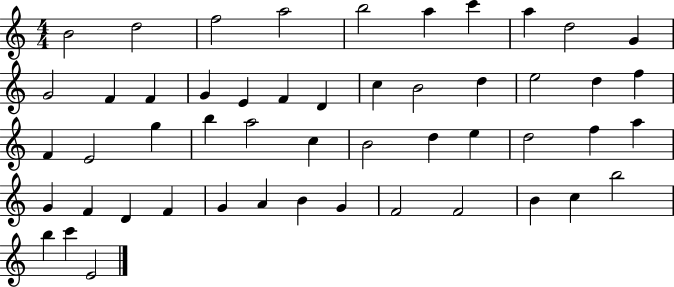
{
  \clef treble
  \numericTimeSignature
  \time 4/4
  \key c \major
  b'2 d''2 | f''2 a''2 | b''2 a''4 c'''4 | a''4 d''2 g'4 | \break g'2 f'4 f'4 | g'4 e'4 f'4 d'4 | c''4 b'2 d''4 | e''2 d''4 f''4 | \break f'4 e'2 g''4 | b''4 a''2 c''4 | b'2 d''4 e''4 | d''2 f''4 a''4 | \break g'4 f'4 d'4 f'4 | g'4 a'4 b'4 g'4 | f'2 f'2 | b'4 c''4 b''2 | \break b''4 c'''4 e'2 | \bar "|."
}